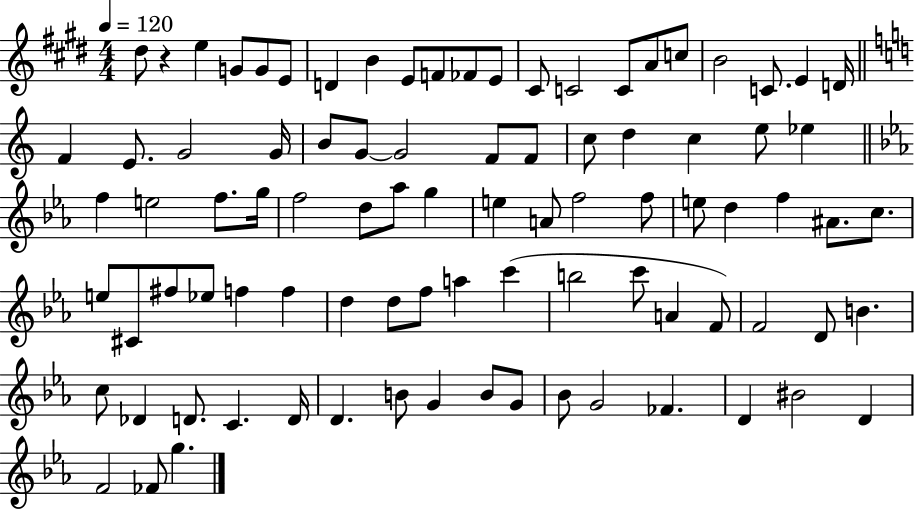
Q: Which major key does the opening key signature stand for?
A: E major